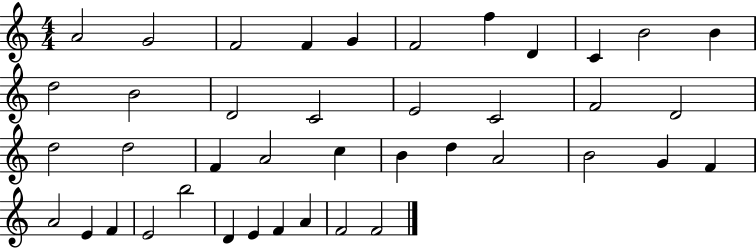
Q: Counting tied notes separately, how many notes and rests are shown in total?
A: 41